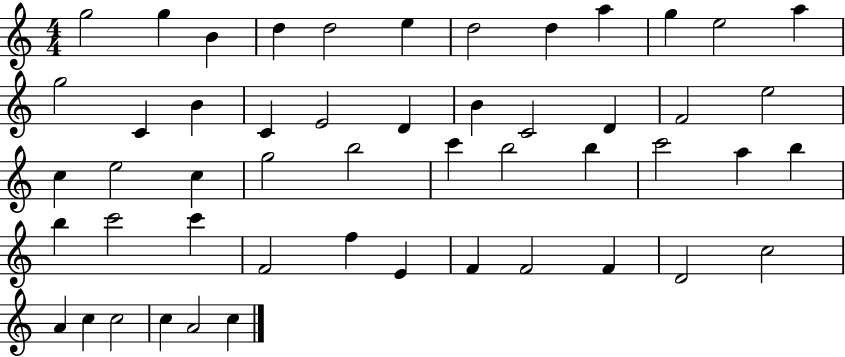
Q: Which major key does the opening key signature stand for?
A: C major